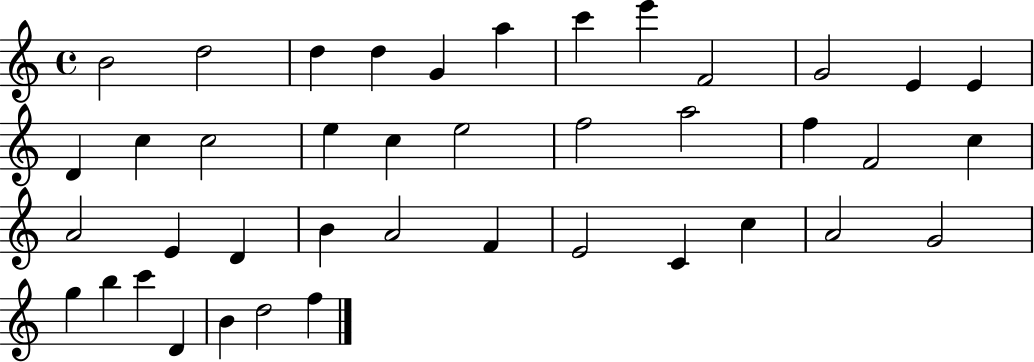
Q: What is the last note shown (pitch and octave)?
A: F5